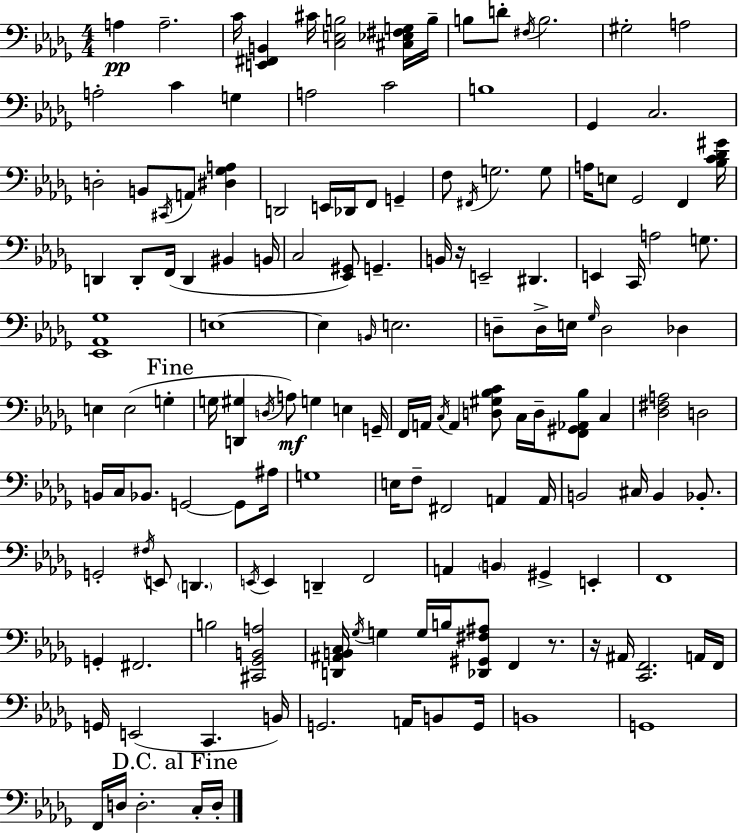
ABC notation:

X:1
T:
M:4/4
L:1/8
K:Bbm clef=bass
!pp!=A,2 !tenuto!=A,6 | C/2 [=E,,^F,,=B,,]2 ^C/2 [=C,=E,=B,]4 [^C,_E,^F,=G,]/2 !tenuto!=B,/2 | =B, .=D {/^F,/2} =B,6 | .^G,4 =A,4 |
.=A,4 C2 =G,2 | =A,4 C4 | =B,8 | G,,2 C,6 |
.=D,4 =B,, {/^C,,/2} =A,, [^D,G,=A,]2 | =D,,4 =E,,/2 _D,,/2 F,, !tenuto!=G,,2 | F, {/^F,,/2} =G,6 =G, | =A,/2 =E, G,,4 F,,2 [B,CD^G]/2 |
=D,,2 .=D,, (F,,/2 =D,,2 ^B,,2 =B,,/2 | C,4 [E,,^G,,]) !tenuto!=G,,3 | =B,,/2 z/2 !tenuto!=E,,4 ^D,,3 | =E,,2 C,,/2 =A,4 =G,3/2 |
[E,,A,,G,]8 | =E,8- | =E,2 {=B,,/2} =E,6 | !tenuto!=D, !accent!=D,/2 =E,/2 {G,/2} =D,4 _D,2 |
=E,2 (=E,4 .=G,2 "^Fine"| =G,/2 [=D,,^G,]2 {/=D,/2} !mf!=A,) =G,2 =E,2 !tenuto!=G,,/2 | F,,/2 =A,,/2 {/C,/2} =A,,2 [=D,^G,B,C] C,/2 !tenuto!=D,/2 [F,,^G,,_A,,B,] C,2 | [D,^F,=A,]4 =D,4 |
=B,,/2 C,/2 _B,,3/2 =G,,4- =G,, ^A,/2 | =G,8 | =E,/2 !tenuto!F, ^F,,4 =A,,2 =A,,/2 | =B,,4 ^C,/2 =B,,2 ._B,,3/2 |
.=G,,4 {/^F,/2} =E,, =D,,3 | {/=E,,/2} =E,,2 !tenuto!=D,,2 F,,4 | =A,,2 =B,,2 !accent!^G,,2 .=E,,2 | F,,8 |
.=G,,2 ^F,,6 | =B,4 [^C,,G,,=B,,=A,]4 | [=D,,^A,,=B,,C,]/2 {/G,/2} =G,2 =G,/2 =B,/2 [_D,,^G,,^F,^A,] =F,,2 z3/2 | z/2 ^A,,/2 [C,,F,,]6 =A,,/2 F,,/2 |
=G,,/2 (=E,,4 C,,3 =B,,/2) | =G,,6 =A,,/2 =B,, =G,,/2 | =B,,8 | =G,,8 |
F,,/2 =D,/2 .=D,6 .C,/2 .=D,/2 "^D.C. al Fine"|]